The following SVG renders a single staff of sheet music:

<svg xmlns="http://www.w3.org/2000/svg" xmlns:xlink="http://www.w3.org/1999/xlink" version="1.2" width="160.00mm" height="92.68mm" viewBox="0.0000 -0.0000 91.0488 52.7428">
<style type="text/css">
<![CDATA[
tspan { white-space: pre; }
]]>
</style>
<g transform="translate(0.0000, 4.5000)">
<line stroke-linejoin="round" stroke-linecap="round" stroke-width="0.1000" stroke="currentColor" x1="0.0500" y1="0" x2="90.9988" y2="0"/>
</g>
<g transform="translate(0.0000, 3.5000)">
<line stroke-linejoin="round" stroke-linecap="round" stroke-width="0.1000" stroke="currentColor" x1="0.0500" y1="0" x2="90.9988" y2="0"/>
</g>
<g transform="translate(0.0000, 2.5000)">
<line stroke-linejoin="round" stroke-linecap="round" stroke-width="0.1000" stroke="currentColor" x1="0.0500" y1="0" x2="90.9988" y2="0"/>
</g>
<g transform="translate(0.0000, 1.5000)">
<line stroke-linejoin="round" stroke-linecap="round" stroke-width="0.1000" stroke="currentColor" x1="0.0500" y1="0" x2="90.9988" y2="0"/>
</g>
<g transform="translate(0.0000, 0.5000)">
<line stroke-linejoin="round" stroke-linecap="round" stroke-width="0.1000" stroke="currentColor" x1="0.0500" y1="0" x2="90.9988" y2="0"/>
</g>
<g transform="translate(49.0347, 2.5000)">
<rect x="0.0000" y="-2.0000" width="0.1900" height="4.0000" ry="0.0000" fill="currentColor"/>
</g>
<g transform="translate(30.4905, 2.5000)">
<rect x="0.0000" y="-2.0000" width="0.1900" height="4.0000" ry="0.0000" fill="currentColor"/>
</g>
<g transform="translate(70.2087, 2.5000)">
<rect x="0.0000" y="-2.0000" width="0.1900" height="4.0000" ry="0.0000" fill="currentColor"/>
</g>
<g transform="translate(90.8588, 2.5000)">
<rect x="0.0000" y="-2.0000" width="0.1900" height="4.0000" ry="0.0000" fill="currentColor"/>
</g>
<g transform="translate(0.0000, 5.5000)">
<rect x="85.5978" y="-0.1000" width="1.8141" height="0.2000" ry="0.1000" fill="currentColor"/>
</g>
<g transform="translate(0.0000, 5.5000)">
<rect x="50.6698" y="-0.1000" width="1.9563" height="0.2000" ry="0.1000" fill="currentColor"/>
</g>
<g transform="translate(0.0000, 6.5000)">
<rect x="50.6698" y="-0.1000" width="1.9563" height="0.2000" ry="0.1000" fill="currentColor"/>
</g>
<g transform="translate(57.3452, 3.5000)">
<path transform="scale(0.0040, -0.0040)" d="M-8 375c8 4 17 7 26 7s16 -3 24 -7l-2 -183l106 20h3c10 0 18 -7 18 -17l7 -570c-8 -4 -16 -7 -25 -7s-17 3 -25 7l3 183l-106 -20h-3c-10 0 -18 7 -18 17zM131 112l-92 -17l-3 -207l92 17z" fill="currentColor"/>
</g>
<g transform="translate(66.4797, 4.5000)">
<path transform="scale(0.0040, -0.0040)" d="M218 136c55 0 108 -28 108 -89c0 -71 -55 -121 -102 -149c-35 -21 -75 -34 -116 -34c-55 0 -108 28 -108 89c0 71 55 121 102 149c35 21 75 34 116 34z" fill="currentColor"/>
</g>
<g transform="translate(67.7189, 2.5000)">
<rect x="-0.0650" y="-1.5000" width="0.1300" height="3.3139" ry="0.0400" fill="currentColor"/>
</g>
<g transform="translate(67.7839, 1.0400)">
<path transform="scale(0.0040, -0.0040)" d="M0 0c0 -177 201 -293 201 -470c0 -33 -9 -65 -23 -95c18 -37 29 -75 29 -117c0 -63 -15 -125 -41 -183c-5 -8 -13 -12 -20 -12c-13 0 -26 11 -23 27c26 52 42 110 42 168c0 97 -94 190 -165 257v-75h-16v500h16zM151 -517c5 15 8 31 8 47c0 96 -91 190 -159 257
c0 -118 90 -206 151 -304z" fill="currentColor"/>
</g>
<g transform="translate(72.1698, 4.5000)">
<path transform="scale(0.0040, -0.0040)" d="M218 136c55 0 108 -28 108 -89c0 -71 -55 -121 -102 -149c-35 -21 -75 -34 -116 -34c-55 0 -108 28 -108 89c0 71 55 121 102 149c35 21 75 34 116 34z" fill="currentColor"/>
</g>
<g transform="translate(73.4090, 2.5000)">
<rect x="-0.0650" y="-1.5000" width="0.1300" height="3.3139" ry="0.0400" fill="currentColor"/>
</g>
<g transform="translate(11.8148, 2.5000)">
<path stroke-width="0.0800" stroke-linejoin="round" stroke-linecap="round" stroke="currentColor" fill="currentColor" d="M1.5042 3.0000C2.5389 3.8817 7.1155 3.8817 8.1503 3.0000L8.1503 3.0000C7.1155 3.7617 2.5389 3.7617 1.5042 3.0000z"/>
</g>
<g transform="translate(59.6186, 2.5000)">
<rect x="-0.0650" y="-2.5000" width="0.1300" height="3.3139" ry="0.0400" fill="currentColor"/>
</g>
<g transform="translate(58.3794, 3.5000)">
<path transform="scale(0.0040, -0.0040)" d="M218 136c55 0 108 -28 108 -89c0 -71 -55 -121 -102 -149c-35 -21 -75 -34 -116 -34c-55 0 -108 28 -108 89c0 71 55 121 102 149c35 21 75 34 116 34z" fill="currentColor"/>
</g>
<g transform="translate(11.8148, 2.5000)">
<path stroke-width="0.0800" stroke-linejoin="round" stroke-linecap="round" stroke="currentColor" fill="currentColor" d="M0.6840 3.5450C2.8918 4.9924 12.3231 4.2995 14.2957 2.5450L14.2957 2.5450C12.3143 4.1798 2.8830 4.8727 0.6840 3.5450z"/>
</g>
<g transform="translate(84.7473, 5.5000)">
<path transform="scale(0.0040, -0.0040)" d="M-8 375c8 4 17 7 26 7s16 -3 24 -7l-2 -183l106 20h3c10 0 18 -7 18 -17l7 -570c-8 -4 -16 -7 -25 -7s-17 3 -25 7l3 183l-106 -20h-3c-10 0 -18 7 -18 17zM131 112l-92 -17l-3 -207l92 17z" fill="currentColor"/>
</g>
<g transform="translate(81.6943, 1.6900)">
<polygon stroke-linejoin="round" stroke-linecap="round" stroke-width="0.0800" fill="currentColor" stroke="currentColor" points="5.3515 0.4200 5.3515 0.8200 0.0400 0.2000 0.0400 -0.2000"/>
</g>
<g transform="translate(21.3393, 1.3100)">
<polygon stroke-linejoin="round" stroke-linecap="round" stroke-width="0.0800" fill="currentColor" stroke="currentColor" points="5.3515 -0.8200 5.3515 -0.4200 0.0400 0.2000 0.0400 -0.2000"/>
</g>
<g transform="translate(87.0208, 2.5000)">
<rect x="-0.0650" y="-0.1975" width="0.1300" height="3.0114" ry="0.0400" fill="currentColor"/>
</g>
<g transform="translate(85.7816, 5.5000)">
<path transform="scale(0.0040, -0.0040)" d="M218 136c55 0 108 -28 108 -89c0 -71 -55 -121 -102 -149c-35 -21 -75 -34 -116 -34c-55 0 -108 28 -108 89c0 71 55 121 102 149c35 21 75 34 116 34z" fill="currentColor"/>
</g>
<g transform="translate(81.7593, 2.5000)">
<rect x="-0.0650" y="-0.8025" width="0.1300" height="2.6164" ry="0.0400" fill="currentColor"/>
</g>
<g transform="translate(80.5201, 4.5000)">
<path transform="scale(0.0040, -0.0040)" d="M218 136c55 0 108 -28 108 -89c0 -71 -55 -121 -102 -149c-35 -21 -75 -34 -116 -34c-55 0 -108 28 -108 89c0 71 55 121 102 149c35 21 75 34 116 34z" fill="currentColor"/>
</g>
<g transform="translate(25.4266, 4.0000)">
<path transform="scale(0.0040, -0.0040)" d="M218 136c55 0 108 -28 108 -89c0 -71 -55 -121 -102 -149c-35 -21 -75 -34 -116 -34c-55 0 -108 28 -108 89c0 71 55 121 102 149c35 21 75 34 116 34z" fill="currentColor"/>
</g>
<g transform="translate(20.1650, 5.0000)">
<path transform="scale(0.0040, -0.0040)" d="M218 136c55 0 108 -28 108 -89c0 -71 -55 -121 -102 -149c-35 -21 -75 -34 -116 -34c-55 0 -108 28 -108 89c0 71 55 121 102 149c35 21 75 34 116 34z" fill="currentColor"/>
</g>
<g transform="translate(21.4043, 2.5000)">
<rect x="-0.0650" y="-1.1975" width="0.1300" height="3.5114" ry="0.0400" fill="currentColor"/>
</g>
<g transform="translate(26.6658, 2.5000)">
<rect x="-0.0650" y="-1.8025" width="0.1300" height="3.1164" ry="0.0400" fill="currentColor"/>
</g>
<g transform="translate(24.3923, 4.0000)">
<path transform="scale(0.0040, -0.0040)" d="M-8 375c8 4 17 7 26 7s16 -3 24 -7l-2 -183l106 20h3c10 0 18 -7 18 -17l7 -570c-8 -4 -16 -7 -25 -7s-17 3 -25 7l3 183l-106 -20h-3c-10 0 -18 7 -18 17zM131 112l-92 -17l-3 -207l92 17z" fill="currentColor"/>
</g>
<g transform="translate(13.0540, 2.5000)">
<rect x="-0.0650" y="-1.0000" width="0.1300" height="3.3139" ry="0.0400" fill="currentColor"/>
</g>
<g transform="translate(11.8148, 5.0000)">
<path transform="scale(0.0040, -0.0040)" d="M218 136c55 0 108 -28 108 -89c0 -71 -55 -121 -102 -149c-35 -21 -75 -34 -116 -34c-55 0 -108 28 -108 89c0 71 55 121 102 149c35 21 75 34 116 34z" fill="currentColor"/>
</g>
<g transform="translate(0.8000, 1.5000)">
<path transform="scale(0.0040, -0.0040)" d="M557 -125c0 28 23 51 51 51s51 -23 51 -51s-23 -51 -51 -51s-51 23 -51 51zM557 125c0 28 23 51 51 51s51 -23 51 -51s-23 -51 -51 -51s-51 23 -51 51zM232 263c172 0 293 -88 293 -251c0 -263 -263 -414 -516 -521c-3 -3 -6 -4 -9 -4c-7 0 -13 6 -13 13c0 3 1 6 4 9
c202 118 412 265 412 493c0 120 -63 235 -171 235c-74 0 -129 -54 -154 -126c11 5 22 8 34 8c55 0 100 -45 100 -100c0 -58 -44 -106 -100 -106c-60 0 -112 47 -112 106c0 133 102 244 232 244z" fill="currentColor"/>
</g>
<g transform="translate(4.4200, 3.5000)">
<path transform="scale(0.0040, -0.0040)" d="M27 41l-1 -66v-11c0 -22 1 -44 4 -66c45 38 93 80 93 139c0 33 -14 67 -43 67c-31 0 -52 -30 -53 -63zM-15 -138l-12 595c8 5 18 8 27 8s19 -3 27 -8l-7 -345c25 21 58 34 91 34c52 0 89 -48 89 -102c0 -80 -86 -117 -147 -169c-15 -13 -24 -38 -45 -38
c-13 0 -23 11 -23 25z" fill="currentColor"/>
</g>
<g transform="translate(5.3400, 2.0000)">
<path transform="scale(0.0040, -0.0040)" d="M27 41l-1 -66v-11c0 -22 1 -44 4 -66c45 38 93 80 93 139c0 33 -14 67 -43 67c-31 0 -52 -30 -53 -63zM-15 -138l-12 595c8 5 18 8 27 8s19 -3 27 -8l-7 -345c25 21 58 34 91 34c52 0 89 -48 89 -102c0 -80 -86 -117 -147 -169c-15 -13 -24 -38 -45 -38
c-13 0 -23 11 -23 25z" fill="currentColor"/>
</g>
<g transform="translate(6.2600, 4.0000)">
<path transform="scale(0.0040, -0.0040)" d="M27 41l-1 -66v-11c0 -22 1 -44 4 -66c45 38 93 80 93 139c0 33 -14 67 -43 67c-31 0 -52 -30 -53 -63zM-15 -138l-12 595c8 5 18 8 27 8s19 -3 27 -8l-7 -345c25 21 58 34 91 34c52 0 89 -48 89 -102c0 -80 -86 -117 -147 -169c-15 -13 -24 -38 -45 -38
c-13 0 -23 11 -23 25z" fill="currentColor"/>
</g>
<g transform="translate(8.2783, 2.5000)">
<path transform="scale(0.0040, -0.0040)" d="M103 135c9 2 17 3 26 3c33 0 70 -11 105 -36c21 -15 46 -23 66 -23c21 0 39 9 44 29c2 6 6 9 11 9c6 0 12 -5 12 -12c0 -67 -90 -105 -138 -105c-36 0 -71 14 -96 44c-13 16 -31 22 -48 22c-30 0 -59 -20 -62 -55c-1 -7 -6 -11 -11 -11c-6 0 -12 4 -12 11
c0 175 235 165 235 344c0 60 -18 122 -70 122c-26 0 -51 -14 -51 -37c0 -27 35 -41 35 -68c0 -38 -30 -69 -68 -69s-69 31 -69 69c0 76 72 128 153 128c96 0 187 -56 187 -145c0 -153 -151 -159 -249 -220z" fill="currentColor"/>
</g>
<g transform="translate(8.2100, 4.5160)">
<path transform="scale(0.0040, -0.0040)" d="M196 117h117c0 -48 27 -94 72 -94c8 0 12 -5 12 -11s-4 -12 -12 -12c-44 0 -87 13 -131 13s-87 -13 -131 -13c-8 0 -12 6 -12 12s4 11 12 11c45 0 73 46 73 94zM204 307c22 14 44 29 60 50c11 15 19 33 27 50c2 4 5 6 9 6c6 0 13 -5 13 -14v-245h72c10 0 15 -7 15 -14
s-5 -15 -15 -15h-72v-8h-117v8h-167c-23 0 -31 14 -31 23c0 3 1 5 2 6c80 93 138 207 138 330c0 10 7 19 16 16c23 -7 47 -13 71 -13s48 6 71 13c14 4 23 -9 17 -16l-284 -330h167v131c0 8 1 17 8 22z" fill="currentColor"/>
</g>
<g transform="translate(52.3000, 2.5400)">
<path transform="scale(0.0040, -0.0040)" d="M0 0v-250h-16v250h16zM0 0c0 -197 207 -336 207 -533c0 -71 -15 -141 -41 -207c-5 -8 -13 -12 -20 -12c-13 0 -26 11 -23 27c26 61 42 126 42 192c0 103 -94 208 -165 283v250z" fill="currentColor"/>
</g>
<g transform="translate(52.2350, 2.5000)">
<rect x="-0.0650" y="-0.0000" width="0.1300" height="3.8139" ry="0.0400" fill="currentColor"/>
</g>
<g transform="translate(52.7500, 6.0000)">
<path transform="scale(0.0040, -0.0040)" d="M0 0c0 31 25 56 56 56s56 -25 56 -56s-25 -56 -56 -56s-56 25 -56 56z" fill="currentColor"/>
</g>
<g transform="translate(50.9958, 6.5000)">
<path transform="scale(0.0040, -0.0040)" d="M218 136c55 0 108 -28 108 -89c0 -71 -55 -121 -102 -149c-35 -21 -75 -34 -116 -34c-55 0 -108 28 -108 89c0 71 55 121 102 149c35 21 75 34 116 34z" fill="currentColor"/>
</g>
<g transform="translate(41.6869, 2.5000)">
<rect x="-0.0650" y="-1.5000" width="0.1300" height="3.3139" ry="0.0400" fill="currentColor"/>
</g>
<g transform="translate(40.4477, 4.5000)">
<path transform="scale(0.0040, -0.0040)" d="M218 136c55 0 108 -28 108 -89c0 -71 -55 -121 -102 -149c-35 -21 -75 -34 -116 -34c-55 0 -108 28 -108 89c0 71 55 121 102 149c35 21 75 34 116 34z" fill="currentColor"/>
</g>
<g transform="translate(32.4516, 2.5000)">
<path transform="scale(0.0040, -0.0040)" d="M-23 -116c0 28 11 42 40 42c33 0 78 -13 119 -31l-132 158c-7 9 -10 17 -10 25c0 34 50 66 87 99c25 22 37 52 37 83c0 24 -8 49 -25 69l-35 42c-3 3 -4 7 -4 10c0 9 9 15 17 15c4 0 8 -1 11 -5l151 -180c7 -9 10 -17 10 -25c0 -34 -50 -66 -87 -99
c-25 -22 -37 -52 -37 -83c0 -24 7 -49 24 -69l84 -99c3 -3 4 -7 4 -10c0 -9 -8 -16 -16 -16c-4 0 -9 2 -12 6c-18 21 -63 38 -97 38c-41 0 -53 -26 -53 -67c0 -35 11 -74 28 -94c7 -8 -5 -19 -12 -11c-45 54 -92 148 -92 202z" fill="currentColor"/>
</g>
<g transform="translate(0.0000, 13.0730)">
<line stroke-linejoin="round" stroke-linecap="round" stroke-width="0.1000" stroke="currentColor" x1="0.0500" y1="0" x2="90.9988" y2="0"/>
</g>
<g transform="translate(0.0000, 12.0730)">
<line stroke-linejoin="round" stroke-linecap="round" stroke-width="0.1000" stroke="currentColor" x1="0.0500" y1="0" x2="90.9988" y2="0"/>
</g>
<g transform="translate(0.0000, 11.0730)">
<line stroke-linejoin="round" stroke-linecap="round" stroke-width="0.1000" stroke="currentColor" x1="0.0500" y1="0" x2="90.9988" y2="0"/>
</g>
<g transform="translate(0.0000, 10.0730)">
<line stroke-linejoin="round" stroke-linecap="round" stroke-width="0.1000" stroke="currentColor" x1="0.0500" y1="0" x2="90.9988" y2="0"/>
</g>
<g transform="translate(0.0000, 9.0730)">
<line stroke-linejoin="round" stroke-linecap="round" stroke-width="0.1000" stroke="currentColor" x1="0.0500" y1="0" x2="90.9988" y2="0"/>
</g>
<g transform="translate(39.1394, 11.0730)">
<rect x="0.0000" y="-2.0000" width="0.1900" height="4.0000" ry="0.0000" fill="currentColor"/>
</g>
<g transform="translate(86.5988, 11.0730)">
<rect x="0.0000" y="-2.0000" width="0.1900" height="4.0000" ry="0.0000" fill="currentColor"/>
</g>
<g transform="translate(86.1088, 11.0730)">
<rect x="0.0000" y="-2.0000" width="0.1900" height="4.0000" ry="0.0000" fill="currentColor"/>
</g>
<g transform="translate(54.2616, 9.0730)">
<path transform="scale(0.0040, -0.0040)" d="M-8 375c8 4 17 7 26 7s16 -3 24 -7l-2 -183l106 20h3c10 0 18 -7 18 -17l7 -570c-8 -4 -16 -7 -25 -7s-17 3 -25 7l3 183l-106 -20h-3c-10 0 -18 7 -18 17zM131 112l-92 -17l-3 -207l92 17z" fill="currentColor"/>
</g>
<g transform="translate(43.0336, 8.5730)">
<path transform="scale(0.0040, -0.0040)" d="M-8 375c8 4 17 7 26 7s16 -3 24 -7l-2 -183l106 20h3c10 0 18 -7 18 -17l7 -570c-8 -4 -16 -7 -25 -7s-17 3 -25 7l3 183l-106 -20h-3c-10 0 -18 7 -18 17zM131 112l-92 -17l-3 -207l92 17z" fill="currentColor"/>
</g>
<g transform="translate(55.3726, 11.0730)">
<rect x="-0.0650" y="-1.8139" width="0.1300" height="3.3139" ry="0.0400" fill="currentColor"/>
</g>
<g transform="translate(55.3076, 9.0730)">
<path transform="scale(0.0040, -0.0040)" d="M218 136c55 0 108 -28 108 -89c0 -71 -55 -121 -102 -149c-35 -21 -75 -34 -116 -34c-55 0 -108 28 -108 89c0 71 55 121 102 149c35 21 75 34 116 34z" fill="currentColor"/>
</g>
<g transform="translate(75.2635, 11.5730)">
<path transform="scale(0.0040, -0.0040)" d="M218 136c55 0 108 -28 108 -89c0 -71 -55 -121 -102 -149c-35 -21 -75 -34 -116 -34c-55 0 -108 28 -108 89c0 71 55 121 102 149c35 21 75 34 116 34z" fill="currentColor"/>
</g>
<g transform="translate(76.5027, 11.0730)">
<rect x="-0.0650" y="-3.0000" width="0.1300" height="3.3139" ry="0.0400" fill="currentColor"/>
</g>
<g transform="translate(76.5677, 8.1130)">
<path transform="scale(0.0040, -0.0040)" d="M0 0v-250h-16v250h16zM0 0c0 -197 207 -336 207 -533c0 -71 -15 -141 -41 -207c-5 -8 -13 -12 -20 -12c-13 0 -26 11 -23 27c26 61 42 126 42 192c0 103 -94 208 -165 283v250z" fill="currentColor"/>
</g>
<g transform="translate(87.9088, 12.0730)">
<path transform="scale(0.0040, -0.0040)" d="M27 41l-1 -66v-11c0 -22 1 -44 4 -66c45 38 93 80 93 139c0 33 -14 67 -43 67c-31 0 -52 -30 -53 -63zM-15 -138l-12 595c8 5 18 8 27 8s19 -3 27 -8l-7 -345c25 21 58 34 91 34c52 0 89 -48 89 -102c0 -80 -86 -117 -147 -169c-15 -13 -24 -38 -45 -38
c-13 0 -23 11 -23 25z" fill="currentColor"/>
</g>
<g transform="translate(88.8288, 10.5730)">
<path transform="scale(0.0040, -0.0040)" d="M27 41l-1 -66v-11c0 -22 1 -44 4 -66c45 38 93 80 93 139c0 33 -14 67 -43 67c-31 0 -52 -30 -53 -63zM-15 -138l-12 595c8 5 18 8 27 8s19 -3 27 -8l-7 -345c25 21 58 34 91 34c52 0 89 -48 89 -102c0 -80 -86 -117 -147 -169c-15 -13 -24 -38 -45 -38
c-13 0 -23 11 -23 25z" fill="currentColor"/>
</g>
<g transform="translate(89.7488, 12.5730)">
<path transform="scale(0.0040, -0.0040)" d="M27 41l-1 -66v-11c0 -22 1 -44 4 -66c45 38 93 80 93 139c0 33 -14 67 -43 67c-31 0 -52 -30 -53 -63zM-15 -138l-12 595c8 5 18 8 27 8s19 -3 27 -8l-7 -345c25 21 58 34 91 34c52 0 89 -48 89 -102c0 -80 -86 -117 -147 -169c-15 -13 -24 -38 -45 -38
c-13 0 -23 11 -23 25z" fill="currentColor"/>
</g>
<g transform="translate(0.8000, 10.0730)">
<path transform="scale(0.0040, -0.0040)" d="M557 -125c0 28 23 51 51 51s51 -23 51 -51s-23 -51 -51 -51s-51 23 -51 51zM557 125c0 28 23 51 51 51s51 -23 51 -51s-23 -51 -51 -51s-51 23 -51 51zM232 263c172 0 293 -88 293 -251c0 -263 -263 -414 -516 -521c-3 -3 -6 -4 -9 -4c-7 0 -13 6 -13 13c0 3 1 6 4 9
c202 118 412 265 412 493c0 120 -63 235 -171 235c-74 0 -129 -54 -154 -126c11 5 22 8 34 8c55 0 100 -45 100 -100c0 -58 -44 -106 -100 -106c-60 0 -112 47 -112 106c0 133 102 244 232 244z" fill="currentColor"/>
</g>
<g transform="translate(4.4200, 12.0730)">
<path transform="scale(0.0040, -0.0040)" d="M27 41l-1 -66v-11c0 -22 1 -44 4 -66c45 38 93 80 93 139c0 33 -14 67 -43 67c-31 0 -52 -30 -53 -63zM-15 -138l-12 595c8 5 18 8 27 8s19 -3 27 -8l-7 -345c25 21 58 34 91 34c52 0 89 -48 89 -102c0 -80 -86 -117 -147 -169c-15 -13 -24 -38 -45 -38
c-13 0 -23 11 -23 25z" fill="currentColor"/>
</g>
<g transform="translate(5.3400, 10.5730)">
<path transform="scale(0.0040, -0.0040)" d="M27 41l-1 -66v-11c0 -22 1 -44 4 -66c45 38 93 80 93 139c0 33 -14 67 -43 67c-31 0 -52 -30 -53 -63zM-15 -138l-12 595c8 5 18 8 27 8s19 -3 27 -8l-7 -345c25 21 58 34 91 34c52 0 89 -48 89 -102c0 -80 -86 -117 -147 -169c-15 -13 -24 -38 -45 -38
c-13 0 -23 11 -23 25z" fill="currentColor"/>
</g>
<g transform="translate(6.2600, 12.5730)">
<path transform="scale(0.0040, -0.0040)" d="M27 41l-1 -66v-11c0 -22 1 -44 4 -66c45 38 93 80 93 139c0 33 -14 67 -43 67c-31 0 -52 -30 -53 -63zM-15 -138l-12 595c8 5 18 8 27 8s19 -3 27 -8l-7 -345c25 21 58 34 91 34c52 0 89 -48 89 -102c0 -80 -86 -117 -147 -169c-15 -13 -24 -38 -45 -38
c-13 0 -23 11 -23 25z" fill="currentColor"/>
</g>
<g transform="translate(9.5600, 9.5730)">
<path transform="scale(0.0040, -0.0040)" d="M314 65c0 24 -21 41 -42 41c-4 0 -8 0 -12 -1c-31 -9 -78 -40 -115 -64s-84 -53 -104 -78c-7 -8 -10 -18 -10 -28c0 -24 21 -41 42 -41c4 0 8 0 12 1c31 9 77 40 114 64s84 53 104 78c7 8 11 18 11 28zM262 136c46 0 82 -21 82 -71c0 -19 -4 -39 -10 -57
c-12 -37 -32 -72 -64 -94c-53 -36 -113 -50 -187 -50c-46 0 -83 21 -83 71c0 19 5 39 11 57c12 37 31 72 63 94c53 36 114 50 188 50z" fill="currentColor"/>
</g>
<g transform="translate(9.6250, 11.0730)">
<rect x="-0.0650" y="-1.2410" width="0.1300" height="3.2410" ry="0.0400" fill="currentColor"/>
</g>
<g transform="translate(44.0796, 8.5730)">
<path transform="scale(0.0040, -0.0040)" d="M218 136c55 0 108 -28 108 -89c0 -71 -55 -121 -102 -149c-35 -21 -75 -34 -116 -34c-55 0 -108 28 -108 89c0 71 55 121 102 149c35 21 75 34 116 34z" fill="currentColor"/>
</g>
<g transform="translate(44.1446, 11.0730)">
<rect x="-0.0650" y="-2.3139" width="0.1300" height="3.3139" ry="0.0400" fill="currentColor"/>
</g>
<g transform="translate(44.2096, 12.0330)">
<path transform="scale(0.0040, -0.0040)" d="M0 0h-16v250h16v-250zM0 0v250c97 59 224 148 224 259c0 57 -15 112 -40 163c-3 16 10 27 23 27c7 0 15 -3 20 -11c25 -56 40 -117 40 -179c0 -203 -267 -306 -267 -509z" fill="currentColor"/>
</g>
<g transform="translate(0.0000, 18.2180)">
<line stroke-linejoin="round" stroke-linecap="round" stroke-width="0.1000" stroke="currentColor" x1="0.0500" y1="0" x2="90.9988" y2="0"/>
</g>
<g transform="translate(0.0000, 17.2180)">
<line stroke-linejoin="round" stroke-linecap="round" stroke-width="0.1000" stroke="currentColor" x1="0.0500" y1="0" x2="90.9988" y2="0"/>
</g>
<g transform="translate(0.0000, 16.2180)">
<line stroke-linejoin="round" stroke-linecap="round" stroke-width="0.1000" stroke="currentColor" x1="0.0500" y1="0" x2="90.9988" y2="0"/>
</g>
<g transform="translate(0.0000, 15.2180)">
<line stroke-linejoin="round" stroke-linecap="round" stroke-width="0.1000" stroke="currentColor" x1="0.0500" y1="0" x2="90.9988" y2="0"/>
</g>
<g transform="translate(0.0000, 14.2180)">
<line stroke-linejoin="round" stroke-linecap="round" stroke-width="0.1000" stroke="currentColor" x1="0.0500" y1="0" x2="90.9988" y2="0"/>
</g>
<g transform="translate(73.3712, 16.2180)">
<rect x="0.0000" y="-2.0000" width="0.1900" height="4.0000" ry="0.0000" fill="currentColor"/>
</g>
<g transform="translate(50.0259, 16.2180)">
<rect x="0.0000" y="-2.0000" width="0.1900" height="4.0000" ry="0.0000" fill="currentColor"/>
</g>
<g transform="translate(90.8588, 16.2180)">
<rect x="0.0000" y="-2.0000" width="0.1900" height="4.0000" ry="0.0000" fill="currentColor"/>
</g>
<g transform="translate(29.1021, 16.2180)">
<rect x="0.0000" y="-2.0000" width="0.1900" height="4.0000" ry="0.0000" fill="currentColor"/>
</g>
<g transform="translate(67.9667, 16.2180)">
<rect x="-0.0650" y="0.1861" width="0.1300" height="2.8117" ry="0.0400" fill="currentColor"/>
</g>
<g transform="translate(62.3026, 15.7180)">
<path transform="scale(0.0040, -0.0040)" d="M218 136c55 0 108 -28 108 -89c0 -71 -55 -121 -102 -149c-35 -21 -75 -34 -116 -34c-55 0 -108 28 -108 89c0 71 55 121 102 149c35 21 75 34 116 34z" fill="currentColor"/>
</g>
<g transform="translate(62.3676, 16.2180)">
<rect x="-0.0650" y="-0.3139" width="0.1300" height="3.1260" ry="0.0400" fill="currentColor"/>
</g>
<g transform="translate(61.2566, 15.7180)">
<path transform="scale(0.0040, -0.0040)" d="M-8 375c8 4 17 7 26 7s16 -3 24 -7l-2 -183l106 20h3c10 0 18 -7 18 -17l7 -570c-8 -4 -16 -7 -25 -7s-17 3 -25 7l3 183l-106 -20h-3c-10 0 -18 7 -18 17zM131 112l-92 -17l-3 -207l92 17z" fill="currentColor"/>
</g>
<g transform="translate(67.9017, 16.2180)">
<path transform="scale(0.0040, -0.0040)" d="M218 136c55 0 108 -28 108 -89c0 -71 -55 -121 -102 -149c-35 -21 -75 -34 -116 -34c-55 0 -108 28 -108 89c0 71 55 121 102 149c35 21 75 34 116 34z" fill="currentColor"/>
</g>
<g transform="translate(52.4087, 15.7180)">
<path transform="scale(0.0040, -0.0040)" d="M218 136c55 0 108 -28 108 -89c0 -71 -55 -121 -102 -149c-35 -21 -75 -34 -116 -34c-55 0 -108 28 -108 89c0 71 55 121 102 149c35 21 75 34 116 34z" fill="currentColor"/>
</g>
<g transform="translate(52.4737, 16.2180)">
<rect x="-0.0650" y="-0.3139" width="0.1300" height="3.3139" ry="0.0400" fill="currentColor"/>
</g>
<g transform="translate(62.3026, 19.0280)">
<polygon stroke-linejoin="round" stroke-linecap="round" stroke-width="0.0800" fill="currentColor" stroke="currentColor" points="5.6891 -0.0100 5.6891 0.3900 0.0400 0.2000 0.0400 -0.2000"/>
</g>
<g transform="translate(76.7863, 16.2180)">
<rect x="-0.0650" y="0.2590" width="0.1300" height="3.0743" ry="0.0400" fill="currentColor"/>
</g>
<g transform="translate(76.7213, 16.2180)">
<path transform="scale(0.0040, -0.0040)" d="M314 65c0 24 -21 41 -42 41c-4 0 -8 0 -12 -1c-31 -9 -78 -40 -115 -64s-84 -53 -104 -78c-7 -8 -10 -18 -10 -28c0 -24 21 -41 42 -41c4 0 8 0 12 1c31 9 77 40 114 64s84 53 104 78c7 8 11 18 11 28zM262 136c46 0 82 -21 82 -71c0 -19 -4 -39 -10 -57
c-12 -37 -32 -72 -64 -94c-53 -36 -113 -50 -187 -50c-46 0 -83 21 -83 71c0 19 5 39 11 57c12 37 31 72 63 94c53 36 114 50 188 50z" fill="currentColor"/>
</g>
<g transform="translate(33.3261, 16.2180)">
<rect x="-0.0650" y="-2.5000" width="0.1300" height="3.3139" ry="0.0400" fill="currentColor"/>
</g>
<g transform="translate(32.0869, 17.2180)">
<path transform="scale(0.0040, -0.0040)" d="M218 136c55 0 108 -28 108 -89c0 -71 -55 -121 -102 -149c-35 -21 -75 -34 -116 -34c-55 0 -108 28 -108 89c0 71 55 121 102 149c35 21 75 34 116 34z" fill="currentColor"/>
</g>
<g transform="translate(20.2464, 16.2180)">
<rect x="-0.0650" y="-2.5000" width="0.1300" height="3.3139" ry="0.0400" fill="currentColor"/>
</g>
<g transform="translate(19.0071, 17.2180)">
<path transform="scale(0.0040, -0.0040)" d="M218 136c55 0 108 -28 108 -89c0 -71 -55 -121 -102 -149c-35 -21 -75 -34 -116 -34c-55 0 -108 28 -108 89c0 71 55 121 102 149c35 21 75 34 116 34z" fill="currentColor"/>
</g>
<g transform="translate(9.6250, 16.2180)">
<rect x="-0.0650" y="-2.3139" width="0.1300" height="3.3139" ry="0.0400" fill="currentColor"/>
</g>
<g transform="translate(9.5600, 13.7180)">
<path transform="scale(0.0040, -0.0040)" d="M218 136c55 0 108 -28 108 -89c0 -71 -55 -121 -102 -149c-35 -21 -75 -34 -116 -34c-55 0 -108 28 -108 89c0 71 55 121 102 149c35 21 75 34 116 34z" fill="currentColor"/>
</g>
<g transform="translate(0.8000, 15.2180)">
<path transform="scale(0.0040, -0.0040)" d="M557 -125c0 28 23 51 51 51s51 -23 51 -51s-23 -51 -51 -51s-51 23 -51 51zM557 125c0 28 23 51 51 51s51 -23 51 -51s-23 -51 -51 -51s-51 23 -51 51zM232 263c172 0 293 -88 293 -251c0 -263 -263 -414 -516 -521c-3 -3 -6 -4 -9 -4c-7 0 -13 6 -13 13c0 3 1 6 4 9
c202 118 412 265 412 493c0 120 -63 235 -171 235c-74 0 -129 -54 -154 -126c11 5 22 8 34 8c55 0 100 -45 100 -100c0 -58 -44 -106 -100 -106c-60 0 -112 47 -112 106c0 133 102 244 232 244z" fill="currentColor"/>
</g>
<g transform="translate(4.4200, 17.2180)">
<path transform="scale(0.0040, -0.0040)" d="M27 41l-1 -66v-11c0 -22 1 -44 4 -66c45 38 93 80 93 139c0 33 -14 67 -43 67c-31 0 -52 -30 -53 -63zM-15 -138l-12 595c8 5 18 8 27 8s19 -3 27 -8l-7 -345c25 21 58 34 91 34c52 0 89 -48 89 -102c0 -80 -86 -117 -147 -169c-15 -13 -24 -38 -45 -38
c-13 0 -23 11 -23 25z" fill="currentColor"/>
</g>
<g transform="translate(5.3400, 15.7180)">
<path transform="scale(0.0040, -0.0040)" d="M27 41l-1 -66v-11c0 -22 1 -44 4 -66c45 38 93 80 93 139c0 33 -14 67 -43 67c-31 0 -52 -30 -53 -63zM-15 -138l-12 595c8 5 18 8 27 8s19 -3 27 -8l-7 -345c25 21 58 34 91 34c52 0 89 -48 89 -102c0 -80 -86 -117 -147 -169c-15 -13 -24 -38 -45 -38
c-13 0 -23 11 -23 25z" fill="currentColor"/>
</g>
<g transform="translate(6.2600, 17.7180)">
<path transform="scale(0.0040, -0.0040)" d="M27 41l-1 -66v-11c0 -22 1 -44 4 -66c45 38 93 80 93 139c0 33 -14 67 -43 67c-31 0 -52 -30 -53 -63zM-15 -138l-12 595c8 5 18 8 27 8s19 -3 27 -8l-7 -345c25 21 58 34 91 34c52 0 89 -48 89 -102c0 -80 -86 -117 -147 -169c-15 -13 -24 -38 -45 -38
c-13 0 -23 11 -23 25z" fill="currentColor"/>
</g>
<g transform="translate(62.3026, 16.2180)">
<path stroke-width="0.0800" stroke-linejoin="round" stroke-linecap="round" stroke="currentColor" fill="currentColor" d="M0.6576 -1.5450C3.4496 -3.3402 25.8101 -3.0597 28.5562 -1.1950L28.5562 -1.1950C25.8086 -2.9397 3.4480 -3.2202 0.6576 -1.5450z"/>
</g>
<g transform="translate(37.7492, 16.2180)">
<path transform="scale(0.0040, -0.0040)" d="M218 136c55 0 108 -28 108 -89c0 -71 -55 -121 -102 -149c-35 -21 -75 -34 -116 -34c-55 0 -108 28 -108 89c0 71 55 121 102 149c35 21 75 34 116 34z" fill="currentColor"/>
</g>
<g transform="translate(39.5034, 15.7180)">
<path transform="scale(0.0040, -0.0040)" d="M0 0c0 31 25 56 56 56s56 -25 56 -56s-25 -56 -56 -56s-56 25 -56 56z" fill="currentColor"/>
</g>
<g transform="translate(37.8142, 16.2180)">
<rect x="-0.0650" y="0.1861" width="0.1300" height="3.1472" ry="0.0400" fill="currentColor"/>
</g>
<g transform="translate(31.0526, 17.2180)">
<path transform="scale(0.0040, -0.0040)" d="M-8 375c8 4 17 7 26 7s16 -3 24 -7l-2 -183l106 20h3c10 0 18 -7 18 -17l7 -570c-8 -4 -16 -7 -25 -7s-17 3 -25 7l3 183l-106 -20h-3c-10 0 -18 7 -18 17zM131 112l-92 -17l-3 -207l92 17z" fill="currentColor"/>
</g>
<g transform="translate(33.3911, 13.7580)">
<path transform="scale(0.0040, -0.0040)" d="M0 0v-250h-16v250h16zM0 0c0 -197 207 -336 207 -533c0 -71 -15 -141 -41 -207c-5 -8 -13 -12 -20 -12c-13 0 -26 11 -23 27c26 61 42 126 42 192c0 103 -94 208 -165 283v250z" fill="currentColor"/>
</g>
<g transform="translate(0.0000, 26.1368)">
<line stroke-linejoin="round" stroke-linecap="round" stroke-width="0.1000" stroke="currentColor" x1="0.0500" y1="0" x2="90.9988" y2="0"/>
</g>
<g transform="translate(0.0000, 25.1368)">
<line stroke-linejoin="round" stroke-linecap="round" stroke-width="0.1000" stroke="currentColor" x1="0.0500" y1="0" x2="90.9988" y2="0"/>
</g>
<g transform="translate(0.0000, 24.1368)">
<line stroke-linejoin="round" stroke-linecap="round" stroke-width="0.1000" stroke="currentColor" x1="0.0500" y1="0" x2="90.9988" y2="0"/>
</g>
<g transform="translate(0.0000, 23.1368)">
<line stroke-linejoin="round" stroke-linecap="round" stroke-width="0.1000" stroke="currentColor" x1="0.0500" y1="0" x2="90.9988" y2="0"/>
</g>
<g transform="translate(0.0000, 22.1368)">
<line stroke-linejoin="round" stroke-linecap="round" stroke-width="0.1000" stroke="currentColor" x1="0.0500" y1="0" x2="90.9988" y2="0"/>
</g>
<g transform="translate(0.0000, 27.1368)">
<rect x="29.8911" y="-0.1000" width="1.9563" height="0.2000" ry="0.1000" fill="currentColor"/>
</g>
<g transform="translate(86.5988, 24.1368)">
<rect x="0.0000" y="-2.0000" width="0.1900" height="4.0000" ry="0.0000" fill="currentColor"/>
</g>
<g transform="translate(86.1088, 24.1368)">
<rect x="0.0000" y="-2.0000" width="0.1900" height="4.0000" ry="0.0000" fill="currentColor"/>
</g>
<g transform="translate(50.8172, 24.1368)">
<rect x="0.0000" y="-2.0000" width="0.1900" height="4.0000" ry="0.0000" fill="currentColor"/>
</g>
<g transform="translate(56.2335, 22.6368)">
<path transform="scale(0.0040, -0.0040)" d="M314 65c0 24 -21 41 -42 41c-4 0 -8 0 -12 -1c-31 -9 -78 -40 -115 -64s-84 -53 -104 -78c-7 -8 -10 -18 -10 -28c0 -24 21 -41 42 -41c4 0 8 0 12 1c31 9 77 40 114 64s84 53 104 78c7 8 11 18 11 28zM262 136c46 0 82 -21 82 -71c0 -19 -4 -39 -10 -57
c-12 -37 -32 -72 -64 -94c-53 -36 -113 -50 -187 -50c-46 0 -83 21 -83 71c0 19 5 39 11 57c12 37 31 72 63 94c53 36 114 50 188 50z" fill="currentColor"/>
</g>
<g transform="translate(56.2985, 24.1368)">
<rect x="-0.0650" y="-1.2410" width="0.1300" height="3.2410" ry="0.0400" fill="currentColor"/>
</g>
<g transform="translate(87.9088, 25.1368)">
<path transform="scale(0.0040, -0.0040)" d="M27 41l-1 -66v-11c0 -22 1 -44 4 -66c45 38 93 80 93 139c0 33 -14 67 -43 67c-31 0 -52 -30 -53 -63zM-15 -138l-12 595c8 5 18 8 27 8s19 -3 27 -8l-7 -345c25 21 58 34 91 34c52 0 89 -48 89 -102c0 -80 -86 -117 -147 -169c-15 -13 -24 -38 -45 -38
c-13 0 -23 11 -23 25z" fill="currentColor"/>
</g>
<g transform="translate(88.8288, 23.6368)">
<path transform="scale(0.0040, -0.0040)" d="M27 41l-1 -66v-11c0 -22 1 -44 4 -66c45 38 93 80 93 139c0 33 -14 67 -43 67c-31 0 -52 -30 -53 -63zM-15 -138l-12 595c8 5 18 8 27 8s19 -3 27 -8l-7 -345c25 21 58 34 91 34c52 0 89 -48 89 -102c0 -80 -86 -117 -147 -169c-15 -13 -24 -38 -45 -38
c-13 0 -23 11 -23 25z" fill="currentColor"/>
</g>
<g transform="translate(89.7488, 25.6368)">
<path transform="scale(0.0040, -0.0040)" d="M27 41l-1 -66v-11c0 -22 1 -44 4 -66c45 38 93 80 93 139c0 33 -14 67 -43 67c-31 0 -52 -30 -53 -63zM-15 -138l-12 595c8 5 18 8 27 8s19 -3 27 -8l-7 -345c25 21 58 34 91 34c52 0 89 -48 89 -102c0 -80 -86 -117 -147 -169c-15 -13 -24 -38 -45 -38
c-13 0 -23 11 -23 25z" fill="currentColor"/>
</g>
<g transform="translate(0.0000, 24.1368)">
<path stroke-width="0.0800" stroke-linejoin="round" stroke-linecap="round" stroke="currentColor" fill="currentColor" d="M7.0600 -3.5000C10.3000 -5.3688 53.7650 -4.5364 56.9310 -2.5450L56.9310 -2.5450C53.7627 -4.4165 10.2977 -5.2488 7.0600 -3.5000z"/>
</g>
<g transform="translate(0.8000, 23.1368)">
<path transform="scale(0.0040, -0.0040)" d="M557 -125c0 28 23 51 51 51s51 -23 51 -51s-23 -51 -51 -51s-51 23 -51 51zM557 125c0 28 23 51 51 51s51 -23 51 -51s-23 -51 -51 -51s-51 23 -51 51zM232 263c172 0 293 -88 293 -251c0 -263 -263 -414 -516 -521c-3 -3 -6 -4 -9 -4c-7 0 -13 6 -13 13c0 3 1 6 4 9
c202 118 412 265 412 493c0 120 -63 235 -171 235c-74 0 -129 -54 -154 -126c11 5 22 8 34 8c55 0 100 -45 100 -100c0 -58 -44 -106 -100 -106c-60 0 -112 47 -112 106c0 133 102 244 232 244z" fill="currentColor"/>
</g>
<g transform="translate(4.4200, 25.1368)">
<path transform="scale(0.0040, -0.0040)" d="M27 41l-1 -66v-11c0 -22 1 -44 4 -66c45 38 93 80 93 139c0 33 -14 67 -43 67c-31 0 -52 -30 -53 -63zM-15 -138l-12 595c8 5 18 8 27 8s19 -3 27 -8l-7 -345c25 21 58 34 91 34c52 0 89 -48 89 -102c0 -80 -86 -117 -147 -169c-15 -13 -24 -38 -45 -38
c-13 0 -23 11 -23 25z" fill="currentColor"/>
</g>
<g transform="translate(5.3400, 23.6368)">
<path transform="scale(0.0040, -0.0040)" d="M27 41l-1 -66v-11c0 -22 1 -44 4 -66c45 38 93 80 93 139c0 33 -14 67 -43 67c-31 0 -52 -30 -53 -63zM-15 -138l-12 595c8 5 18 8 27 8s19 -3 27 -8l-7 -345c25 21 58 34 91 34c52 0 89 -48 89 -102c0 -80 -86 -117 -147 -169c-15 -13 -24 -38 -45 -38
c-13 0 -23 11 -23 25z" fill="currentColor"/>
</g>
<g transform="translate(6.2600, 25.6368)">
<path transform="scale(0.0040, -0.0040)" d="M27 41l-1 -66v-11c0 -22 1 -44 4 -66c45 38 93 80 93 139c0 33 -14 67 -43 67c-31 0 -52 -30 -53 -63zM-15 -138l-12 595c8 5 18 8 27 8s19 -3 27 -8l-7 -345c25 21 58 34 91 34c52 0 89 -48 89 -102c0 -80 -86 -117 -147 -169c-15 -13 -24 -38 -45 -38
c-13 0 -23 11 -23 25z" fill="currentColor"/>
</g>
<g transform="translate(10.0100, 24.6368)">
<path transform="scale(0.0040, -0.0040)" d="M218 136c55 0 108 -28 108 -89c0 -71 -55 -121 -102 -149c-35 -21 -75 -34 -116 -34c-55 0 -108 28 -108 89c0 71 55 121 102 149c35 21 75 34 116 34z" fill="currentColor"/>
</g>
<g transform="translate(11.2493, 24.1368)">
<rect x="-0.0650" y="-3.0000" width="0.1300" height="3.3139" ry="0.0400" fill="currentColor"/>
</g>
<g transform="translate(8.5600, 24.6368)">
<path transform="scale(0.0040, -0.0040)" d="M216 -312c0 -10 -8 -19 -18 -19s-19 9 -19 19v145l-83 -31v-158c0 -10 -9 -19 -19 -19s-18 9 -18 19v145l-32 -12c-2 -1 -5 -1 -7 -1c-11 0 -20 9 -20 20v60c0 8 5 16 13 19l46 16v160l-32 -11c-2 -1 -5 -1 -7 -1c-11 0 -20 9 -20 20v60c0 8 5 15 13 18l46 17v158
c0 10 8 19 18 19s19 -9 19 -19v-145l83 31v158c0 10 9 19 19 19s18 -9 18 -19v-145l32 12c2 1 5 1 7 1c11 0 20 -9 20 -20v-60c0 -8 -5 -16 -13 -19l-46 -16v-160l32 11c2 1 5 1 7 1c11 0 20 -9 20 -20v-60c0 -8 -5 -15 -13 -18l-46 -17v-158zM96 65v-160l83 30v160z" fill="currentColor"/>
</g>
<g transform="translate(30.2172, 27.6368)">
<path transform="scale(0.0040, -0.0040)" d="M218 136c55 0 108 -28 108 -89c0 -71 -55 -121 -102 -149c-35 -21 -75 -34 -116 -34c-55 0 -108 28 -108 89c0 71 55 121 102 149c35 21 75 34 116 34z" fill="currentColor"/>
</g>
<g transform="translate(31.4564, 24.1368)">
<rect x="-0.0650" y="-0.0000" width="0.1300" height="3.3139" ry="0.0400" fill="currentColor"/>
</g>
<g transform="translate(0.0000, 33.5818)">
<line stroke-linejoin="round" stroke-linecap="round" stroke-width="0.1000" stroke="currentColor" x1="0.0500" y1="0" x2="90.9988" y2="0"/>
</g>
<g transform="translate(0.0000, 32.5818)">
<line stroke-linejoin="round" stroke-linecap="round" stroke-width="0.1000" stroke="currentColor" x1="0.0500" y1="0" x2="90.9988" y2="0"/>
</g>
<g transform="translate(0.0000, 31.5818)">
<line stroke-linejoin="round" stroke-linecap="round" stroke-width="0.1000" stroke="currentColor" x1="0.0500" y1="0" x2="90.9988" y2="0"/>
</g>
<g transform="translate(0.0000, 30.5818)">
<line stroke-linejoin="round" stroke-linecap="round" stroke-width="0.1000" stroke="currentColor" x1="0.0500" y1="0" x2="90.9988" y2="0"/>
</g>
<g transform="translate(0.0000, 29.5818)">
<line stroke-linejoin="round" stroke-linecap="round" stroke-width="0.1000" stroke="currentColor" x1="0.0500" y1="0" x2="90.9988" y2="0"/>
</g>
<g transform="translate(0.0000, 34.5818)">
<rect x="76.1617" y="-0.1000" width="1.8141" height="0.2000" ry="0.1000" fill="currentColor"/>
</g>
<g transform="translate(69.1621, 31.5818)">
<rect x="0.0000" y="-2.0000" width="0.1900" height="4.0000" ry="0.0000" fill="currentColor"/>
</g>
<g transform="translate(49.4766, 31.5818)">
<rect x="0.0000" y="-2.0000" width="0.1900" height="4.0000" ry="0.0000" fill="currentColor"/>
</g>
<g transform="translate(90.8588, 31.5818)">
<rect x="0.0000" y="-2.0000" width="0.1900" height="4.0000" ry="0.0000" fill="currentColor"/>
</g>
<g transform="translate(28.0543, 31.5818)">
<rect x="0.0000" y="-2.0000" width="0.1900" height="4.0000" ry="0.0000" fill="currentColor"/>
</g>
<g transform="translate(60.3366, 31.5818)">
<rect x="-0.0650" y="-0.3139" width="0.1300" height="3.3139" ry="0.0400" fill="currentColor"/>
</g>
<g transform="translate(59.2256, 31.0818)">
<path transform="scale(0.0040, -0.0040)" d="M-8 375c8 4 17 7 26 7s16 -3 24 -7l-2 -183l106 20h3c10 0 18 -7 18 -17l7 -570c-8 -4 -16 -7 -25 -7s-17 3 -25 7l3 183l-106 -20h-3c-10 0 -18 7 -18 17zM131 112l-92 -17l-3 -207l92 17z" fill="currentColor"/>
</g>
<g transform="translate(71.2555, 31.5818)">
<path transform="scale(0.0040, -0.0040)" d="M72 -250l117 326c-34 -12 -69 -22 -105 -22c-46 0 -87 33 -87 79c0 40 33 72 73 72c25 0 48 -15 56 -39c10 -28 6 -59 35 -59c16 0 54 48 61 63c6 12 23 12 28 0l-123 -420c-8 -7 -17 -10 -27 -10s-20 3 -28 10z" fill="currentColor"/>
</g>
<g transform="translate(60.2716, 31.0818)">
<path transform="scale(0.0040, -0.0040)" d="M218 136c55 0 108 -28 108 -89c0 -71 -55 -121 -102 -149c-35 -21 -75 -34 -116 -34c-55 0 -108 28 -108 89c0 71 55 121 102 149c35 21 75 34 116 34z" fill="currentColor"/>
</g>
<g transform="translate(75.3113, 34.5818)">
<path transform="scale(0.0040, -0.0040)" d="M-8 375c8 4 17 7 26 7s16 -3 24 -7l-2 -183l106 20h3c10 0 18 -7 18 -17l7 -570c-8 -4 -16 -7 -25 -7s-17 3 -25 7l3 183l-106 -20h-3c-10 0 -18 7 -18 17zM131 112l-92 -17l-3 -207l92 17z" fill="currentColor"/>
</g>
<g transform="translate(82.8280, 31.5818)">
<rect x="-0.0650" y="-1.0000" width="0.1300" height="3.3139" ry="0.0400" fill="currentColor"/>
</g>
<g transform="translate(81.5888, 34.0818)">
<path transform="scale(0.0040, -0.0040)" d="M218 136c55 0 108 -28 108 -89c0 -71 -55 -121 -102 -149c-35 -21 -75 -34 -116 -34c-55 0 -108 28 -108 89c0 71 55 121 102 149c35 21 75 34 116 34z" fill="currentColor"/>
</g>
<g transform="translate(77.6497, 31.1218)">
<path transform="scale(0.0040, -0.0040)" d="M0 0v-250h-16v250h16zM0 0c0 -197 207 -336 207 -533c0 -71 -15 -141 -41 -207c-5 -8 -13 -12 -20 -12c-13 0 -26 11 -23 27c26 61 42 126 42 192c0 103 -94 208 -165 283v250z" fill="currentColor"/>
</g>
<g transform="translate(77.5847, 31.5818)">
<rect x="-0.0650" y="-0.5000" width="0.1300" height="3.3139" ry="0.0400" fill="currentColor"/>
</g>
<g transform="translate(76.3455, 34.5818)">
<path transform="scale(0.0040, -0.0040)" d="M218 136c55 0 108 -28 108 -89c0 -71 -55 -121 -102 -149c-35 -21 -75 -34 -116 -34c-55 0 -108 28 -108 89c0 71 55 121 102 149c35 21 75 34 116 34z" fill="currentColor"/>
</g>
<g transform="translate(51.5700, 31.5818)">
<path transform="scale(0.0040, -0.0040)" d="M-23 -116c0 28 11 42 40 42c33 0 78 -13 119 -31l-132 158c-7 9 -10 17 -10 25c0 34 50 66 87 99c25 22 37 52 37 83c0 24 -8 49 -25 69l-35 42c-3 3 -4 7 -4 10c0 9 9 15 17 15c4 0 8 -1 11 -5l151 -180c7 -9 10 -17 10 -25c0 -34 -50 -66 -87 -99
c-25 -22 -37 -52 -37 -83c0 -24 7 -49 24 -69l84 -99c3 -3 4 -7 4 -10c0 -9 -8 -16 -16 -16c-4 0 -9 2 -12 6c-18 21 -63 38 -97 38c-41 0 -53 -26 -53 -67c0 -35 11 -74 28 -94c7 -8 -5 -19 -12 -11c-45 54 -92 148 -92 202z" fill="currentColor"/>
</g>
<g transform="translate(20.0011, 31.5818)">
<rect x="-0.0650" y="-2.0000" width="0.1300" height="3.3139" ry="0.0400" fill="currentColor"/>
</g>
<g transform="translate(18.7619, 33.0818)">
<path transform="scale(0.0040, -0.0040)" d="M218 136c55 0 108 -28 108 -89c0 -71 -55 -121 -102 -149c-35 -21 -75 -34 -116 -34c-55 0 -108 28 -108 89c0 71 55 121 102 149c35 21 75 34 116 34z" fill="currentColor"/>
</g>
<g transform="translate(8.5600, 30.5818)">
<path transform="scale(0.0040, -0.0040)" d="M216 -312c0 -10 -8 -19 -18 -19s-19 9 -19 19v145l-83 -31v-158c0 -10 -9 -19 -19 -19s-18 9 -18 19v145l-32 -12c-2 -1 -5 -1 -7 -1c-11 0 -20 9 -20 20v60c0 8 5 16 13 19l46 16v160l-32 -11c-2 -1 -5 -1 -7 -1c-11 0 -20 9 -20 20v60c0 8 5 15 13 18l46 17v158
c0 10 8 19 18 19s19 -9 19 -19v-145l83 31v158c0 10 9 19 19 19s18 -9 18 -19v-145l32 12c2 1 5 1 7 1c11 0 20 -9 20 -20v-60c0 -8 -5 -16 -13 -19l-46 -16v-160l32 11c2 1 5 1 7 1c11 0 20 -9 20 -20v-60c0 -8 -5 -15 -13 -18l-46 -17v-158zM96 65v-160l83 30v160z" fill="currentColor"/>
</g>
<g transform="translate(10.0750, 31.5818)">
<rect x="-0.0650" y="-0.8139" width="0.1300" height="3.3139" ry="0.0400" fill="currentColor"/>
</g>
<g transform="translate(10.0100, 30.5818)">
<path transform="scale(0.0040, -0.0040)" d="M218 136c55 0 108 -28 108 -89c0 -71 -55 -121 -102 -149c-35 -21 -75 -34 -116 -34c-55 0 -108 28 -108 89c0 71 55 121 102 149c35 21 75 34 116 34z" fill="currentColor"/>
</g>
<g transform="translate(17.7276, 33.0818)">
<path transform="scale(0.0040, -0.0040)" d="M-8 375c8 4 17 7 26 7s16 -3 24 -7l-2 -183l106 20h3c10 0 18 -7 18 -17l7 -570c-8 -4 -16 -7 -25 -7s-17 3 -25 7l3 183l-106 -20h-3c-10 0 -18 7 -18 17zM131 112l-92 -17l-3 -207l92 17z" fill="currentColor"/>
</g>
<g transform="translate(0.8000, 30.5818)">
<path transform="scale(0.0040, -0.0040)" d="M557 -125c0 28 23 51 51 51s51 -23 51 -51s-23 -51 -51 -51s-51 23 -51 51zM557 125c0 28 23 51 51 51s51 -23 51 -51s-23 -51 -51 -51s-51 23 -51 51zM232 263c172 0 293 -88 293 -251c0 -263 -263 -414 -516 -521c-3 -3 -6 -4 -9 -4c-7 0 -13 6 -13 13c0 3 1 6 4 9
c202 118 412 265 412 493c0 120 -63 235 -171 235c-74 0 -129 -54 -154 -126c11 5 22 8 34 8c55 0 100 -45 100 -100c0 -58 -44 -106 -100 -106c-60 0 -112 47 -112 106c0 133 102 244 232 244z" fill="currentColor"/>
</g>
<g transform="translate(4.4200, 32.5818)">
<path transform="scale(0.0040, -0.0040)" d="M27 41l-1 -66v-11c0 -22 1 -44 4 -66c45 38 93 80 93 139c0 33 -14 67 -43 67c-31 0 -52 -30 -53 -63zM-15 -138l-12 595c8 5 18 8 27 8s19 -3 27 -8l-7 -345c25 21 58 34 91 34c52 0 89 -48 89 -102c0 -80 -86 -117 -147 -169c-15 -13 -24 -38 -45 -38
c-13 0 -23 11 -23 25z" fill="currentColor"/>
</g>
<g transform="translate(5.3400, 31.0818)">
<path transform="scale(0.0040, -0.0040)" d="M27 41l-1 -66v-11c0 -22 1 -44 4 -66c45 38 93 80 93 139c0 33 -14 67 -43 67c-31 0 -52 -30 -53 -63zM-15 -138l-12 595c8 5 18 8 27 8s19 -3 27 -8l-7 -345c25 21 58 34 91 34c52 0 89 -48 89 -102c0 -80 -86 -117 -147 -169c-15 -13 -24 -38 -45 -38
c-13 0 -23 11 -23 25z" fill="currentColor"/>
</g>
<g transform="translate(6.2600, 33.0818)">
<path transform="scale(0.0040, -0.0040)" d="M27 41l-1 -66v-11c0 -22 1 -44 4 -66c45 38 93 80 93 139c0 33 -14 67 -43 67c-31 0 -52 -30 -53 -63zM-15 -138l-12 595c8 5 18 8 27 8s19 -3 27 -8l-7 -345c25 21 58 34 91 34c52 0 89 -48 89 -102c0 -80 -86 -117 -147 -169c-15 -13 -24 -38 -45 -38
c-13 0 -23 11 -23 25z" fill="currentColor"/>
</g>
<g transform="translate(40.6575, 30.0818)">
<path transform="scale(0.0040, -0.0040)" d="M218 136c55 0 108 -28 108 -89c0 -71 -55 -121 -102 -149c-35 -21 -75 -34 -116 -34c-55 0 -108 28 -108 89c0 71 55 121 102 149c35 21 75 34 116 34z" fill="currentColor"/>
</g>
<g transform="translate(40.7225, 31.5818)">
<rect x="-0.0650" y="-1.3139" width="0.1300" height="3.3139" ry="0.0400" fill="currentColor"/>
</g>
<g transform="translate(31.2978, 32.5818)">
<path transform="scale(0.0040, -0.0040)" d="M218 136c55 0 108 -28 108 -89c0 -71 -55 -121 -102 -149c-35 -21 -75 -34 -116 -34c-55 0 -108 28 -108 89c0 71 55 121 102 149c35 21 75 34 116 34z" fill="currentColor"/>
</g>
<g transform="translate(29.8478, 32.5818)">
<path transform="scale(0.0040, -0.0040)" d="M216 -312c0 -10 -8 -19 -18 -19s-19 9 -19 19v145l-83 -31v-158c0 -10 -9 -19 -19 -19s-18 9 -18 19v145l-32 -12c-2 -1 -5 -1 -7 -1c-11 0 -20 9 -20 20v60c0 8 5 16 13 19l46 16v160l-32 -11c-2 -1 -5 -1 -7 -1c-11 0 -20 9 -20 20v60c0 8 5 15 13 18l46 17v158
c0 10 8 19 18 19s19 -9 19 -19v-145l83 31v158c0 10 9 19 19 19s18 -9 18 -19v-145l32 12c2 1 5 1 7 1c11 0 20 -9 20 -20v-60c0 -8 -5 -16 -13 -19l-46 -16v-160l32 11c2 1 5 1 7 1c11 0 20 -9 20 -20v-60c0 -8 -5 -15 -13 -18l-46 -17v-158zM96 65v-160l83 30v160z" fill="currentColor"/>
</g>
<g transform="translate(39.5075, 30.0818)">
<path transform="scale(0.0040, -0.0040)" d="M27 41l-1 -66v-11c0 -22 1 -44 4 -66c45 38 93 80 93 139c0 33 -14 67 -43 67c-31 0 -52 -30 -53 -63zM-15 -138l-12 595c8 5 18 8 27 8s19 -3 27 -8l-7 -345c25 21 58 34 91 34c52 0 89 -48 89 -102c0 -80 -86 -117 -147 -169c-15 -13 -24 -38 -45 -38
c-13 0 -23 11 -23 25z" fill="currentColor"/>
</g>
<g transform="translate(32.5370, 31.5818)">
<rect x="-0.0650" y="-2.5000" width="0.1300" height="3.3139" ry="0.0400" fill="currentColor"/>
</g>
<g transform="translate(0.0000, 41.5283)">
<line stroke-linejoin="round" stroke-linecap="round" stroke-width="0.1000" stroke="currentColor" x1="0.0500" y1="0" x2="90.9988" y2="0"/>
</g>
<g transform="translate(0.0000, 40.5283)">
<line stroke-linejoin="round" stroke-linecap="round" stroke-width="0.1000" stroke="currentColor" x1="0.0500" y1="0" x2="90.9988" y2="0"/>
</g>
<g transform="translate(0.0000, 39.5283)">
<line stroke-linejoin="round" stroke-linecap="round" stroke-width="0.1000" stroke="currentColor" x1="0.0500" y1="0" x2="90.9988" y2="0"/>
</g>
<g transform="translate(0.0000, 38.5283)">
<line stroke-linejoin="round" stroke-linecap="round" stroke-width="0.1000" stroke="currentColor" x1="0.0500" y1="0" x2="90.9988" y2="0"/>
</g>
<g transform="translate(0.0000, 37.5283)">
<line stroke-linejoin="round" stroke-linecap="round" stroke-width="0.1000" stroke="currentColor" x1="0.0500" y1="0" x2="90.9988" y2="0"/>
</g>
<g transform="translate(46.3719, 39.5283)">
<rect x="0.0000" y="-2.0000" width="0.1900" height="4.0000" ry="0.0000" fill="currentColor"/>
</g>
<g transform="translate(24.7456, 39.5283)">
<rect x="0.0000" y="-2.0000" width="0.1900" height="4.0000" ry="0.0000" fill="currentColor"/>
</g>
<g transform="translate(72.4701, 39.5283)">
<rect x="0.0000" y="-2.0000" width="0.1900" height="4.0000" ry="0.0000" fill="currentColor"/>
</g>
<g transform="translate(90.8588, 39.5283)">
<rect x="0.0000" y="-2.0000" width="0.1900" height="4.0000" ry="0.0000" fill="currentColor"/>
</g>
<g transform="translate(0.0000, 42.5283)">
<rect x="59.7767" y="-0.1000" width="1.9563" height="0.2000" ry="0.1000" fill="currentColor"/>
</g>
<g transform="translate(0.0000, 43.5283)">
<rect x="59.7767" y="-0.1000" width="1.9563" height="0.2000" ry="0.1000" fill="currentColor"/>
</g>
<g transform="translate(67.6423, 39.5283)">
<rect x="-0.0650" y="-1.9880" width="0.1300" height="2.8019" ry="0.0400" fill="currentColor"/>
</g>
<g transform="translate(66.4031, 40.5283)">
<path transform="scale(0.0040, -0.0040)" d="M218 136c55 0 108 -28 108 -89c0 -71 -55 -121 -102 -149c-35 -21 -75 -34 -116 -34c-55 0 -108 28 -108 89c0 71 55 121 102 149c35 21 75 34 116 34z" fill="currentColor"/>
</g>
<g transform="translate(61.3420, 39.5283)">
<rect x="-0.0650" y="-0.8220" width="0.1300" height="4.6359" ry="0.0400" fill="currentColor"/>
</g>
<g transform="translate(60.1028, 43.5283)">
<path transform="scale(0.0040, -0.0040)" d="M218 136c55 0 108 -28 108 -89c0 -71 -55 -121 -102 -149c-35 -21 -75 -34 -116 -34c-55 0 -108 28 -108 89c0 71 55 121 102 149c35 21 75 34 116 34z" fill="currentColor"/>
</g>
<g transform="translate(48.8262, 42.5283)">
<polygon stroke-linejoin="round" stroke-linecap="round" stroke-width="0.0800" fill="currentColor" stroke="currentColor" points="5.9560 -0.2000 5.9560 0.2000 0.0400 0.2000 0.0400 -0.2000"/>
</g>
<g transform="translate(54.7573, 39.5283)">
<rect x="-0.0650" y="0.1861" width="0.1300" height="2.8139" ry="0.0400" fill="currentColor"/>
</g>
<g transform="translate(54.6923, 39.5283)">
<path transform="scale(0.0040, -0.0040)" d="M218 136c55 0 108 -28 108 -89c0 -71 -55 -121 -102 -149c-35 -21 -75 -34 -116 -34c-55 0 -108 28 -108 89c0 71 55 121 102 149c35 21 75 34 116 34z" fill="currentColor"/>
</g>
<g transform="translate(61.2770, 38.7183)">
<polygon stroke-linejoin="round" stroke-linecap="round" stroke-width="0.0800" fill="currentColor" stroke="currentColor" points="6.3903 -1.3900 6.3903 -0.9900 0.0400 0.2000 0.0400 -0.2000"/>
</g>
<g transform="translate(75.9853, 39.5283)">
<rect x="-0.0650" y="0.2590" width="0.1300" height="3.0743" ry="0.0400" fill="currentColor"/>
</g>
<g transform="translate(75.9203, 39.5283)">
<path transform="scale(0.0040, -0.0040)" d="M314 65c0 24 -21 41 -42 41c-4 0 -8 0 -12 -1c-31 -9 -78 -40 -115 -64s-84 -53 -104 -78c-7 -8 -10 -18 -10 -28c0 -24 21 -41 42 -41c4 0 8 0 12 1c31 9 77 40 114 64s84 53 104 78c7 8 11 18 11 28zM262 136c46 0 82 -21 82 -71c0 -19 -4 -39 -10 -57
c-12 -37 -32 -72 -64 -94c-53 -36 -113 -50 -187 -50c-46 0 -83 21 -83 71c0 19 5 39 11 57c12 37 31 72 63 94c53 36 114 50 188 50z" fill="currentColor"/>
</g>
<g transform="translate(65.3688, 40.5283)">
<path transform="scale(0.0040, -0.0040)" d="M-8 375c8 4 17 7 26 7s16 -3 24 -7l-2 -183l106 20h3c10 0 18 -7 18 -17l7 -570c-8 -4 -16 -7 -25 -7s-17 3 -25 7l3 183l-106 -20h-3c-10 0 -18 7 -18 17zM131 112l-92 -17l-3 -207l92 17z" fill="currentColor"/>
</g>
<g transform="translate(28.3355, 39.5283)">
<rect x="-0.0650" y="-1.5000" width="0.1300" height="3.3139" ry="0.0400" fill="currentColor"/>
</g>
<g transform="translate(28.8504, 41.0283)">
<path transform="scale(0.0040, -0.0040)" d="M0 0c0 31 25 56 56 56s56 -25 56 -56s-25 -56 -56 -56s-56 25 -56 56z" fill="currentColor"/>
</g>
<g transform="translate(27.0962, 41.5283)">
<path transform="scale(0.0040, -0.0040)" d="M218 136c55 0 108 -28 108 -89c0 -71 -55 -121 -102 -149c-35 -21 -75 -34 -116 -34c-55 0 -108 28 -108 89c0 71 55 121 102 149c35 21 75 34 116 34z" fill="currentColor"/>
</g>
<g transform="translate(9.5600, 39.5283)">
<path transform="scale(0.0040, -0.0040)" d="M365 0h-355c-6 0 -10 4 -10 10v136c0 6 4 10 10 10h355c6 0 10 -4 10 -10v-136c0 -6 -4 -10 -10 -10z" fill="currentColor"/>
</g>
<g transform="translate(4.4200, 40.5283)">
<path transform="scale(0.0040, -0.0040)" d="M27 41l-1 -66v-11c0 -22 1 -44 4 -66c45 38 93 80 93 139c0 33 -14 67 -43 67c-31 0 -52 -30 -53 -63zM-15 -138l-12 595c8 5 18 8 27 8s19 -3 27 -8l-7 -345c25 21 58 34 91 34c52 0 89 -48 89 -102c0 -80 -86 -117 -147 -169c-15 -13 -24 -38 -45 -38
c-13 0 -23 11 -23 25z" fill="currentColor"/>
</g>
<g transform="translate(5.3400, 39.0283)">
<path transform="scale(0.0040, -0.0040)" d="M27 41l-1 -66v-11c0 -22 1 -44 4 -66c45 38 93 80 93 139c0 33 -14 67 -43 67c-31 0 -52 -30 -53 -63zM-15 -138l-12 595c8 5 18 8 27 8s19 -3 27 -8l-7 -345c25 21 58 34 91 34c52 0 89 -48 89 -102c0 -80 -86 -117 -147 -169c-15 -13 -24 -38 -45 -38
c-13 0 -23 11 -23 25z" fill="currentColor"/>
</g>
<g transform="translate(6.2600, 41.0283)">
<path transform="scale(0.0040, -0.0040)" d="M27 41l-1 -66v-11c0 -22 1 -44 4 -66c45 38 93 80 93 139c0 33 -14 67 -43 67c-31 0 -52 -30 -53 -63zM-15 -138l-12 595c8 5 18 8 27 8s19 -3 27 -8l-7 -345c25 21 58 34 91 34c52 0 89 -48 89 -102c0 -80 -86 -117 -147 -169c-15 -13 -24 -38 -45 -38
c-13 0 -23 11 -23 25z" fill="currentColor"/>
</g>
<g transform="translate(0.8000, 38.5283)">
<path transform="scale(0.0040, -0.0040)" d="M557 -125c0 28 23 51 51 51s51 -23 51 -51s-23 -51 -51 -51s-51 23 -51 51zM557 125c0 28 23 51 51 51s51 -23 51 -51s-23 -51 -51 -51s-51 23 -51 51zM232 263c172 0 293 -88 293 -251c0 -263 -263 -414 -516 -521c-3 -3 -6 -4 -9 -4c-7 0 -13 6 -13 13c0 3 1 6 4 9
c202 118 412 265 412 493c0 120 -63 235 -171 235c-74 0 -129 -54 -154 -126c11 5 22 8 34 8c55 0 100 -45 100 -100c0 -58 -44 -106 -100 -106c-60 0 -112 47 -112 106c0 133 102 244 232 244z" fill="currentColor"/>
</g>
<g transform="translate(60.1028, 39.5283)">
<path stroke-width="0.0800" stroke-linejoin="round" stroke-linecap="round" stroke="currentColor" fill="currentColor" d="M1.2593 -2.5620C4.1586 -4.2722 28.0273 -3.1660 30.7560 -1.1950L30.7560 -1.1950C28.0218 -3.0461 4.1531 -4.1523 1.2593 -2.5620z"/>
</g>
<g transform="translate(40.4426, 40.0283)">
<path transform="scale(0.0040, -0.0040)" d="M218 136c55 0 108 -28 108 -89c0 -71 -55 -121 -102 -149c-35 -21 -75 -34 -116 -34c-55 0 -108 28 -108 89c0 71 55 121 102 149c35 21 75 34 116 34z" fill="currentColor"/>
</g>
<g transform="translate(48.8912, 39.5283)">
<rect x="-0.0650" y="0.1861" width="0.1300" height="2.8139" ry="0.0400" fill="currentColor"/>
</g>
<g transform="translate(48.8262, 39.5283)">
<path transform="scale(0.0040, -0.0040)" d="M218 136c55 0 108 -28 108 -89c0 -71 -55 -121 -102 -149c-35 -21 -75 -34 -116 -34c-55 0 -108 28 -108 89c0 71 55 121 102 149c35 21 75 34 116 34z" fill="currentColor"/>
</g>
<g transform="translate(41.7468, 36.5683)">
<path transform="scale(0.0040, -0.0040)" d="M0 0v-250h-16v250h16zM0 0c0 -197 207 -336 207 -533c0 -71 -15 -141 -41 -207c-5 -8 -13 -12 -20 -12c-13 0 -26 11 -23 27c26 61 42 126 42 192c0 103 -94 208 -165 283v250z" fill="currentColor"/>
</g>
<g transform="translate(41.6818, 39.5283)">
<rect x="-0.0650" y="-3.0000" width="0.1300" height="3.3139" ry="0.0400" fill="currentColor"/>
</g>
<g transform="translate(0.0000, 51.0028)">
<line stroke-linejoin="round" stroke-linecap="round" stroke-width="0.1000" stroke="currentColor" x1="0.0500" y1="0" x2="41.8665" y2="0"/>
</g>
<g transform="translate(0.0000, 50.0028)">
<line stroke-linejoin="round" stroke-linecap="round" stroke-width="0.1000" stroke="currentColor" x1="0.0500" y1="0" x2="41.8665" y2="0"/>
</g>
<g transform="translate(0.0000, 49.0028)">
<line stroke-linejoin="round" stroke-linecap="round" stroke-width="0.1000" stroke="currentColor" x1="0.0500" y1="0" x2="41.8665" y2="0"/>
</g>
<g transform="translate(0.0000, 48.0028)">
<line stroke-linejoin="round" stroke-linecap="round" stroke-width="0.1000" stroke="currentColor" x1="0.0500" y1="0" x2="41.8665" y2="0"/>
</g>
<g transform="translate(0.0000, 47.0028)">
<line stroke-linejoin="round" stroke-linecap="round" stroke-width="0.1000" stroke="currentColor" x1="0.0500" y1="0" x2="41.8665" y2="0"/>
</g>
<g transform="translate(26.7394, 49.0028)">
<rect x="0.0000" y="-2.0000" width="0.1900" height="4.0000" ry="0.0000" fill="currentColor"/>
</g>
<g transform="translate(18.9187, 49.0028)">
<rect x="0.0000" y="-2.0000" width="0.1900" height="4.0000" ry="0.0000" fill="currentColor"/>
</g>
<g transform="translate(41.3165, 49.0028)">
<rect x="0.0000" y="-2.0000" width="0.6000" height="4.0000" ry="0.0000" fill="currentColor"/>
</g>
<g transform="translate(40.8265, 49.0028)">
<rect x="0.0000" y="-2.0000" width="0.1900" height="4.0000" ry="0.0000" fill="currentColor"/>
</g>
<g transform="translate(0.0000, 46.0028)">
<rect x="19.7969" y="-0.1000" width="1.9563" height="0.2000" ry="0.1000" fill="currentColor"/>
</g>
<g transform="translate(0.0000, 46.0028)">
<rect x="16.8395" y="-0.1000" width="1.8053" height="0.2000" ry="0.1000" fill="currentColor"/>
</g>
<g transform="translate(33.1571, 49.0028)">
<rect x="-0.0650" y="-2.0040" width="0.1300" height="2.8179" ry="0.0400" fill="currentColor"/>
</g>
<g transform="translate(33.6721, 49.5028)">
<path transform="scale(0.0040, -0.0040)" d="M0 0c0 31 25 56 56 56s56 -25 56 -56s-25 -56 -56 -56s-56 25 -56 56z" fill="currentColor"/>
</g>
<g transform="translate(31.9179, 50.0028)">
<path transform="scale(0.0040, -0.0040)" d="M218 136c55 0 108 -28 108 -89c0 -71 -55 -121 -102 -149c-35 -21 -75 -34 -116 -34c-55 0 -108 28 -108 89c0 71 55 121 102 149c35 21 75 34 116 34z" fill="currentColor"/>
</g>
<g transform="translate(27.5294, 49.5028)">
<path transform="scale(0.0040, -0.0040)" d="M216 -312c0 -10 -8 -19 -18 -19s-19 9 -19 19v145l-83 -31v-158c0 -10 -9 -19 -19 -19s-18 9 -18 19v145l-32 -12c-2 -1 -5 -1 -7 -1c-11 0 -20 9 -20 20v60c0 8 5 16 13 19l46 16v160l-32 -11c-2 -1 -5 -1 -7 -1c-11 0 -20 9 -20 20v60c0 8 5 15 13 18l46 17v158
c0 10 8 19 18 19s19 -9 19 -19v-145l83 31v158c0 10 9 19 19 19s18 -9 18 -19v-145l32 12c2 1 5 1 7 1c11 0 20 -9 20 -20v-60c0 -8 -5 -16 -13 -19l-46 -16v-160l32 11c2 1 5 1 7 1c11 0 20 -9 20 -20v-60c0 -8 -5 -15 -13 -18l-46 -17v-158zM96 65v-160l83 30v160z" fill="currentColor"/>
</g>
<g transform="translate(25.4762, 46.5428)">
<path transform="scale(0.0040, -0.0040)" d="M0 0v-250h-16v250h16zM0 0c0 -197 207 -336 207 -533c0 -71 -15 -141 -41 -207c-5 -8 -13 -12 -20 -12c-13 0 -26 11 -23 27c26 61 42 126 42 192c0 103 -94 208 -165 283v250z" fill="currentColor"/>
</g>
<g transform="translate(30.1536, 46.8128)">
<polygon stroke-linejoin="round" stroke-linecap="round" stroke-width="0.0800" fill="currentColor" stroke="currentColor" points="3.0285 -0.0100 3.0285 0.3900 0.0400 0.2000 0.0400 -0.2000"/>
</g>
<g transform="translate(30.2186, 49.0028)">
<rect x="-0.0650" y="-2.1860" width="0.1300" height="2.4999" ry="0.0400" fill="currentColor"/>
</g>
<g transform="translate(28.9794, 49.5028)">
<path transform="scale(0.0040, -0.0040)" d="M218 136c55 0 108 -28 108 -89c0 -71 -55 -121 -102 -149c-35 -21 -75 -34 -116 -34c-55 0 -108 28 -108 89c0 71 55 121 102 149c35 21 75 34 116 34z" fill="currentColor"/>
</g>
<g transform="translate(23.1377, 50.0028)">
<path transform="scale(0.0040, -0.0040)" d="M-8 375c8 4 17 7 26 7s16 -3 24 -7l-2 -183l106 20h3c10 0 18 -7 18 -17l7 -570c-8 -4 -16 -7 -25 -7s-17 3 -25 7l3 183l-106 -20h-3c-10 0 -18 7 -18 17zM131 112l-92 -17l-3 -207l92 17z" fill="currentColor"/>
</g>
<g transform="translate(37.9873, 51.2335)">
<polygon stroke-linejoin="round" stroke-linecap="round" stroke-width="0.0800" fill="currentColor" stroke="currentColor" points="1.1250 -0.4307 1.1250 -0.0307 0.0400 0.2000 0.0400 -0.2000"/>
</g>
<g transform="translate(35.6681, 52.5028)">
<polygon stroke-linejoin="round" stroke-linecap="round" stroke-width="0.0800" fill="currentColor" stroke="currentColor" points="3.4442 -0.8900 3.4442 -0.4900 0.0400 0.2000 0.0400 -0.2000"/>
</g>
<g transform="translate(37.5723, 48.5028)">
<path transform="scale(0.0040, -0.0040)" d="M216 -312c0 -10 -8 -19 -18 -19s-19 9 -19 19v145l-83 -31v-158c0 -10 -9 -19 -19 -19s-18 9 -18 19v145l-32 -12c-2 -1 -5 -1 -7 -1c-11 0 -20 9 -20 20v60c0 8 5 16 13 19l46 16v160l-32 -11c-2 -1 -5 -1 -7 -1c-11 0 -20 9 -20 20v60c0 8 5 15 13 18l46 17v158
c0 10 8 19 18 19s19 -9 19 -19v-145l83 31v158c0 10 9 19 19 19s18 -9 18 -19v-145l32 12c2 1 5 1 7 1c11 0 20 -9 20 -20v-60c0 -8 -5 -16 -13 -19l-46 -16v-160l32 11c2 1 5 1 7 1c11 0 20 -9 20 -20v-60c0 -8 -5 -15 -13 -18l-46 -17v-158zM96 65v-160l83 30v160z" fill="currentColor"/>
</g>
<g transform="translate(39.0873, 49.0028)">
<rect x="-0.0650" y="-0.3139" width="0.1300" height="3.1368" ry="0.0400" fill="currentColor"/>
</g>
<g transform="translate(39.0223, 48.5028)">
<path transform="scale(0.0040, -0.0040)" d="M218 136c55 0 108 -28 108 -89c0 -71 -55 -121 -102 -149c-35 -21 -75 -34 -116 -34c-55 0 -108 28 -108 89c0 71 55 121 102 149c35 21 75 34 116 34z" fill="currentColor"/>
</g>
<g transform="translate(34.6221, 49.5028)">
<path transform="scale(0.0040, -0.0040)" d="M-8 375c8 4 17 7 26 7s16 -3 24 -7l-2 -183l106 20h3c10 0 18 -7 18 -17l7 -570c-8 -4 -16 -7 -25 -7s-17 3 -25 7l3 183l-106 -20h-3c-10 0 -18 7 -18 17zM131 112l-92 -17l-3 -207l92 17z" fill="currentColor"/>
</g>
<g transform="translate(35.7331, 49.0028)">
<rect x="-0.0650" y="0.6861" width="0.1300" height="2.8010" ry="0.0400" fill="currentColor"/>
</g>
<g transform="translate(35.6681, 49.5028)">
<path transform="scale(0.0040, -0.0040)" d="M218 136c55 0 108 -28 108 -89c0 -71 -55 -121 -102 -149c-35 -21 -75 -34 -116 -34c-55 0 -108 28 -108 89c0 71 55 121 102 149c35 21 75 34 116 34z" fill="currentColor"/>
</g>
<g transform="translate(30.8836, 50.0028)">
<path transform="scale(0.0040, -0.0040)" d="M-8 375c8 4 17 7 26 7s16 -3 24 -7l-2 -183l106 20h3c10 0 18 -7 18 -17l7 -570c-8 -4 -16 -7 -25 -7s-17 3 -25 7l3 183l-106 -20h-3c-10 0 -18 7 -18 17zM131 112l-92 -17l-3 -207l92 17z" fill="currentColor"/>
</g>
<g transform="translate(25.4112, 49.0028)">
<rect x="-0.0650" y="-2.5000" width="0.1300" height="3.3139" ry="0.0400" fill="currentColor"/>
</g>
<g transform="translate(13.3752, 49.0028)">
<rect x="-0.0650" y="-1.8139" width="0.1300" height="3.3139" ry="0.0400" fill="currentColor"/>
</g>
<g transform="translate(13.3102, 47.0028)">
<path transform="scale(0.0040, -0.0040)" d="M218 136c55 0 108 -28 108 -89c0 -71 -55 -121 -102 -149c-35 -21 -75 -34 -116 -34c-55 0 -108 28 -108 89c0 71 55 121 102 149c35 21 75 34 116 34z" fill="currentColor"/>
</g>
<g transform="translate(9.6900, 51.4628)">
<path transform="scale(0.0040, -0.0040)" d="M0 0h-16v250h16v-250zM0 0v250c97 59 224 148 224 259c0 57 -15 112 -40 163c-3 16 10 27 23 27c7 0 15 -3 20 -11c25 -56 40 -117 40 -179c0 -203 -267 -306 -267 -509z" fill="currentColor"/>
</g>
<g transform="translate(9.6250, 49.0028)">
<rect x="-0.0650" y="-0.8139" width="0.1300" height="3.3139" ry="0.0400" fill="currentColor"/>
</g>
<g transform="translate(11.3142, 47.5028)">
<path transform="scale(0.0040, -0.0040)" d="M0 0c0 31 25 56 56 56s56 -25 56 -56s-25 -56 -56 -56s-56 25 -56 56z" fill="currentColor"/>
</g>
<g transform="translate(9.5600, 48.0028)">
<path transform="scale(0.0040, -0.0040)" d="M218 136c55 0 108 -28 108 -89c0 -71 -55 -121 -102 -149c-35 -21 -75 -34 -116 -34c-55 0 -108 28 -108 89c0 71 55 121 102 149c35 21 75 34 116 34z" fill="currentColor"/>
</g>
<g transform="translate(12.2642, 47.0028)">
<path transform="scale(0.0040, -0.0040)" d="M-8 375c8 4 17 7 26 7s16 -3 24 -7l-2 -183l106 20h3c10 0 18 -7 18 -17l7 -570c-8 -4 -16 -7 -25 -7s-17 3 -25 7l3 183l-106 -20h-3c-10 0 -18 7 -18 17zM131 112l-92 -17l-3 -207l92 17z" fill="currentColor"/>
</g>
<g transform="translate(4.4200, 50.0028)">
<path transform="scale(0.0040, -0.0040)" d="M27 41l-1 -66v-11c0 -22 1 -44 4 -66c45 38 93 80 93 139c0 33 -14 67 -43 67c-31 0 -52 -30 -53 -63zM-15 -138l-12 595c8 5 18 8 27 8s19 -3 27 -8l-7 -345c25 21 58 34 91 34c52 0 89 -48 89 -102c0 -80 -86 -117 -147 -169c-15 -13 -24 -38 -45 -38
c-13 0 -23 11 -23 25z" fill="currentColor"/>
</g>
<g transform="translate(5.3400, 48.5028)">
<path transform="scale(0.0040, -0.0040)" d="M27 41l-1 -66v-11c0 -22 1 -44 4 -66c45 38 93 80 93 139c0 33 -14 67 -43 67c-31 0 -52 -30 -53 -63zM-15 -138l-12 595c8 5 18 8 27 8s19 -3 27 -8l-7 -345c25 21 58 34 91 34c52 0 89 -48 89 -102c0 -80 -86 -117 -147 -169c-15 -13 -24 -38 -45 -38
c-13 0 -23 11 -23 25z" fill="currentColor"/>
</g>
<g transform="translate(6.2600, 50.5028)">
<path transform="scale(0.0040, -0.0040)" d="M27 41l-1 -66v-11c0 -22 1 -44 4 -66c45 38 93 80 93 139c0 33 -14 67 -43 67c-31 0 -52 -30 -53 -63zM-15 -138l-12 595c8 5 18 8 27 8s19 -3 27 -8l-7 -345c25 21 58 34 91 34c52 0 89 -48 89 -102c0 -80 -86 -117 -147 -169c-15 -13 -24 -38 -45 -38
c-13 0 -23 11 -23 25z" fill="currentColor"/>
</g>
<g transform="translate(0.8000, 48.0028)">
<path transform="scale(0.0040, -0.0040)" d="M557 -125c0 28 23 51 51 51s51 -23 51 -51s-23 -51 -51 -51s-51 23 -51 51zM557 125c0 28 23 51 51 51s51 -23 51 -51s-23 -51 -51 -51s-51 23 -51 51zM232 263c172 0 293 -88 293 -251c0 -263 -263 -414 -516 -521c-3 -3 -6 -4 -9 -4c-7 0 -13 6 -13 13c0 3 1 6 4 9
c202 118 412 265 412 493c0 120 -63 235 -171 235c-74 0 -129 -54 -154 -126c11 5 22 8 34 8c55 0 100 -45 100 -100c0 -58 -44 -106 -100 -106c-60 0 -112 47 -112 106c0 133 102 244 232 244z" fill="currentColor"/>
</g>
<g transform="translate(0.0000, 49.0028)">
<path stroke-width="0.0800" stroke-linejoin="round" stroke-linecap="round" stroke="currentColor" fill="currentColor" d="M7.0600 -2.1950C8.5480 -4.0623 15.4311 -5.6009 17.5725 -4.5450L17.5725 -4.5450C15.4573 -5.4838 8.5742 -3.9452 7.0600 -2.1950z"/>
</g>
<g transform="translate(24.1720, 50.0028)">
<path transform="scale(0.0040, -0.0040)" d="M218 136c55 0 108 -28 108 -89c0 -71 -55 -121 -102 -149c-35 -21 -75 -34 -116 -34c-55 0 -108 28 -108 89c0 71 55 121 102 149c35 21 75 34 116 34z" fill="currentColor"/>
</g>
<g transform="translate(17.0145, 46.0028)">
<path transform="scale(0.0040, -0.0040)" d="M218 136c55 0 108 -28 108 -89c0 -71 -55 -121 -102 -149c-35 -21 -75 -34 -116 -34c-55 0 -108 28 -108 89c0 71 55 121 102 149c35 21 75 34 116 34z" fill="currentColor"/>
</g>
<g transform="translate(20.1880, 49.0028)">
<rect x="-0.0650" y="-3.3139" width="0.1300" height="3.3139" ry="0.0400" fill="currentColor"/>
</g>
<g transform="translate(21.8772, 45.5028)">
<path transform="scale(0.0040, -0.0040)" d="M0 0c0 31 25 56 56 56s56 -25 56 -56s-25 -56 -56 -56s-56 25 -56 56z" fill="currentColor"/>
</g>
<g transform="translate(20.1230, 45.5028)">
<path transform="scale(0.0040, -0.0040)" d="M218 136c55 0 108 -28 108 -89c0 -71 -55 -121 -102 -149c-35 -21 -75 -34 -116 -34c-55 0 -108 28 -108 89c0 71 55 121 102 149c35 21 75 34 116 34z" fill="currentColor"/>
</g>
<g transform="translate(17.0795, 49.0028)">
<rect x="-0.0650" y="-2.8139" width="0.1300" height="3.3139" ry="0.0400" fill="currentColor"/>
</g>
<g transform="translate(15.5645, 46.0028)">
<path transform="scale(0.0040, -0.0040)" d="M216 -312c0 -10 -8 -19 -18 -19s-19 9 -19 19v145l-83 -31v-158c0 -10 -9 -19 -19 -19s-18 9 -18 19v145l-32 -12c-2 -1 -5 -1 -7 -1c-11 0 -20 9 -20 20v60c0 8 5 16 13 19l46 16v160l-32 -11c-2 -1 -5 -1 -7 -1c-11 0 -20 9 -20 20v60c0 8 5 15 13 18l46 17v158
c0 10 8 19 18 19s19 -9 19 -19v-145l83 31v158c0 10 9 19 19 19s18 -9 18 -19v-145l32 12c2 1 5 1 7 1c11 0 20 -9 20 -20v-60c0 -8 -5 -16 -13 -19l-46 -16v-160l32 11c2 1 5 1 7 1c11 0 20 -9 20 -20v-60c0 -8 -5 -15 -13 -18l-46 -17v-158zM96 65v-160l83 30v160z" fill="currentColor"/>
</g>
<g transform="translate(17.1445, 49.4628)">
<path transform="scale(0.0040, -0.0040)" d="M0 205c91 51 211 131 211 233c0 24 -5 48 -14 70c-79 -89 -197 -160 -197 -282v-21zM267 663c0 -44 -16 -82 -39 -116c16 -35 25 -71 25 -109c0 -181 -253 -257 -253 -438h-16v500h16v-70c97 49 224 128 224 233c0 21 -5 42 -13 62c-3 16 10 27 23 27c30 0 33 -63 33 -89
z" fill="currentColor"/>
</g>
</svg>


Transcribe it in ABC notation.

X:1
T:
M:2/4
L:1/8
K:Eb clef=bass
(F,,2- F,, =A,,) | z2 G,,2 | C,,3/2 =B,,2 G,,/2 | G,,2 G,, =E,, |
G,4 | =B, =A,2 C, ||
K:Eb clef=bass
B,2 B,,2 | =B,, D,3 | E,2 (=E, D, | D,4 |
^C,2 D,,2 | G,4) ||
K:Cm clef=bass
^F,2 =A,,2 | ^B,,2 _G,2 | z2 =E,2 | z =E,, F,,2 |
z4 | G,,3 C, | D, D, (C,, =B,, | D,4 |
F,3/2 =A,2 ^C/2) | D3 =B,, | ^C, =B,,3/2 =C, ^E,/2 |]